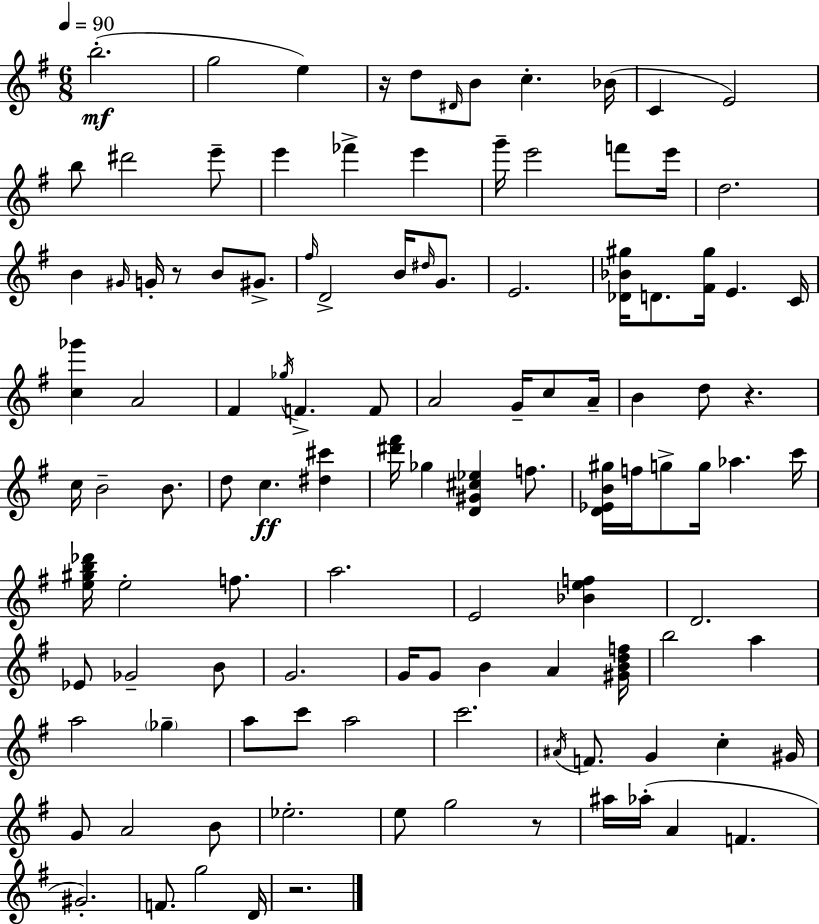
B5/h. G5/h E5/q R/s D5/e {D#4/s} B4/e C5/q. Bb4/s C4/q E4/h B5/e D#6/h E6/e E6/q Fb6/q E6/q G6/s E6/h F6/e E6/s D5/h. B4/q {G#4/s} G4/s R/e B4/e G#4/e. {F#5/s} D4/h B4/s {D#5/s} G4/e. E4/h. [Db4,Bb4,G#5]/s D4/e. [F#4,G#5]/s E4/q. C4/s [C5,Gb6]/q A4/h F#4/q {Gb5/s} F4/q. F4/e A4/h G4/s C5/e A4/s B4/q D5/e R/q. C5/s B4/h B4/e. D5/e C5/q. [D#5,C#6]/q [D#6,F#6]/s Gb5/q [D4,G#4,C#5,Eb5]/q F5/e. [D4,Eb4,B4,G#5]/s F5/s G5/e G5/s Ab5/q. C6/s [E5,G#5,B5,Db6]/s E5/h F5/e. A5/h. E4/h [Bb4,E5,F5]/q D4/h. Eb4/e Gb4/h B4/e G4/h. G4/s G4/e B4/q A4/q [G#4,B4,D5,F5]/s B5/h A5/q A5/h Gb5/q A5/e C6/e A5/h C6/h. {A#4/s} F4/e. G4/q C5/q G#4/s G4/e A4/h B4/e Eb5/h. E5/e G5/h R/e A#5/s Ab5/s A4/q F4/q. G#4/h. F4/e. G5/h D4/s R/h.